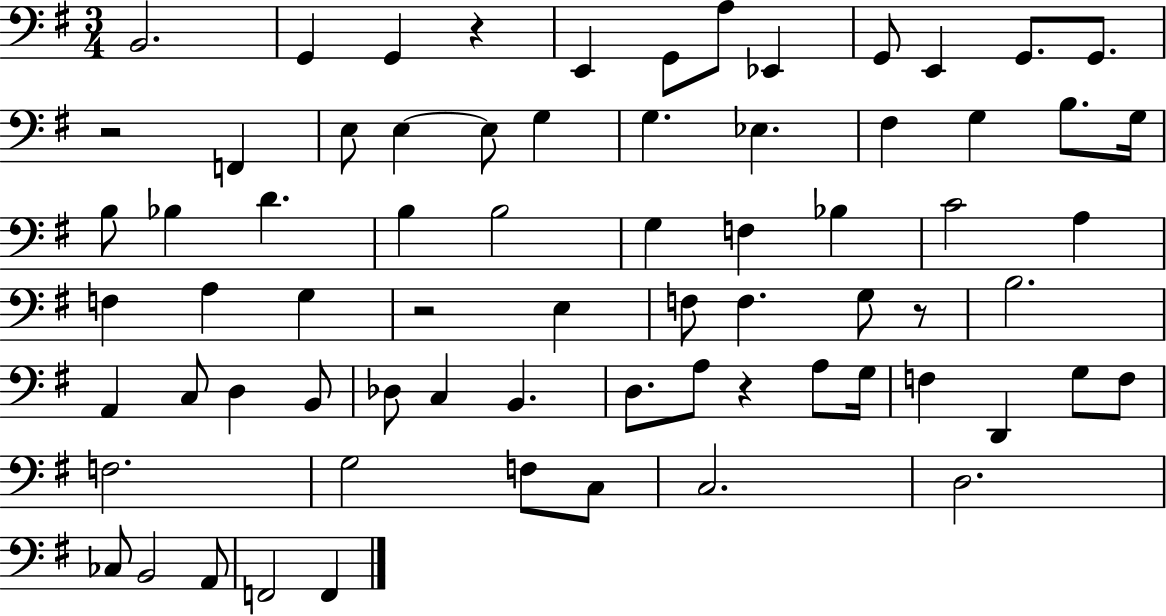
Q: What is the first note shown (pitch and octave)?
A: B2